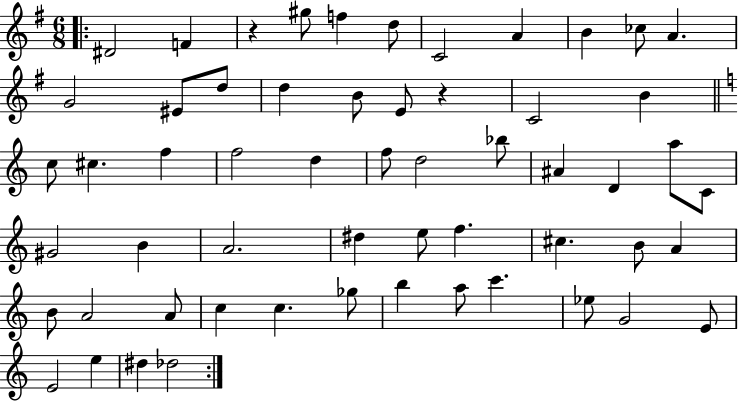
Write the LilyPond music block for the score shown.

{
  \clef treble
  \numericTimeSignature
  \time 6/8
  \key g \major
  \repeat volta 2 { \bar ".|:" dis'2 f'4 | r4 gis''8 f''4 d''8 | c'2 a'4 | b'4 ces''8 a'4. | \break g'2 eis'8 d''8 | d''4 b'8 e'8 r4 | c'2 b'4 | \bar "||" \break \key c \major c''8 cis''4. f''4 | f''2 d''4 | f''8 d''2 bes''8 | ais'4 d'4 a''8 c'8 | \break gis'2 b'4 | a'2. | dis''4 e''8 f''4. | cis''4. b'8 a'4 | \break b'8 a'2 a'8 | c''4 c''4. ges''8 | b''4 a''8 c'''4. | ees''8 g'2 e'8 | \break e'2 e''4 | dis''4 des''2 | }
}